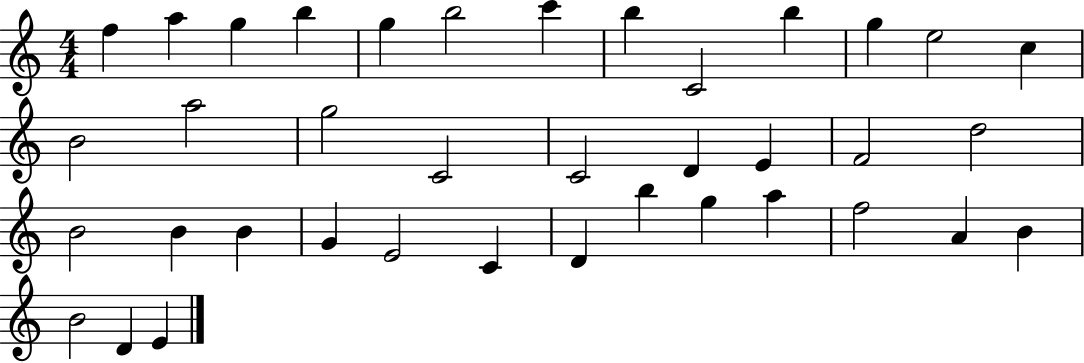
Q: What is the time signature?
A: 4/4